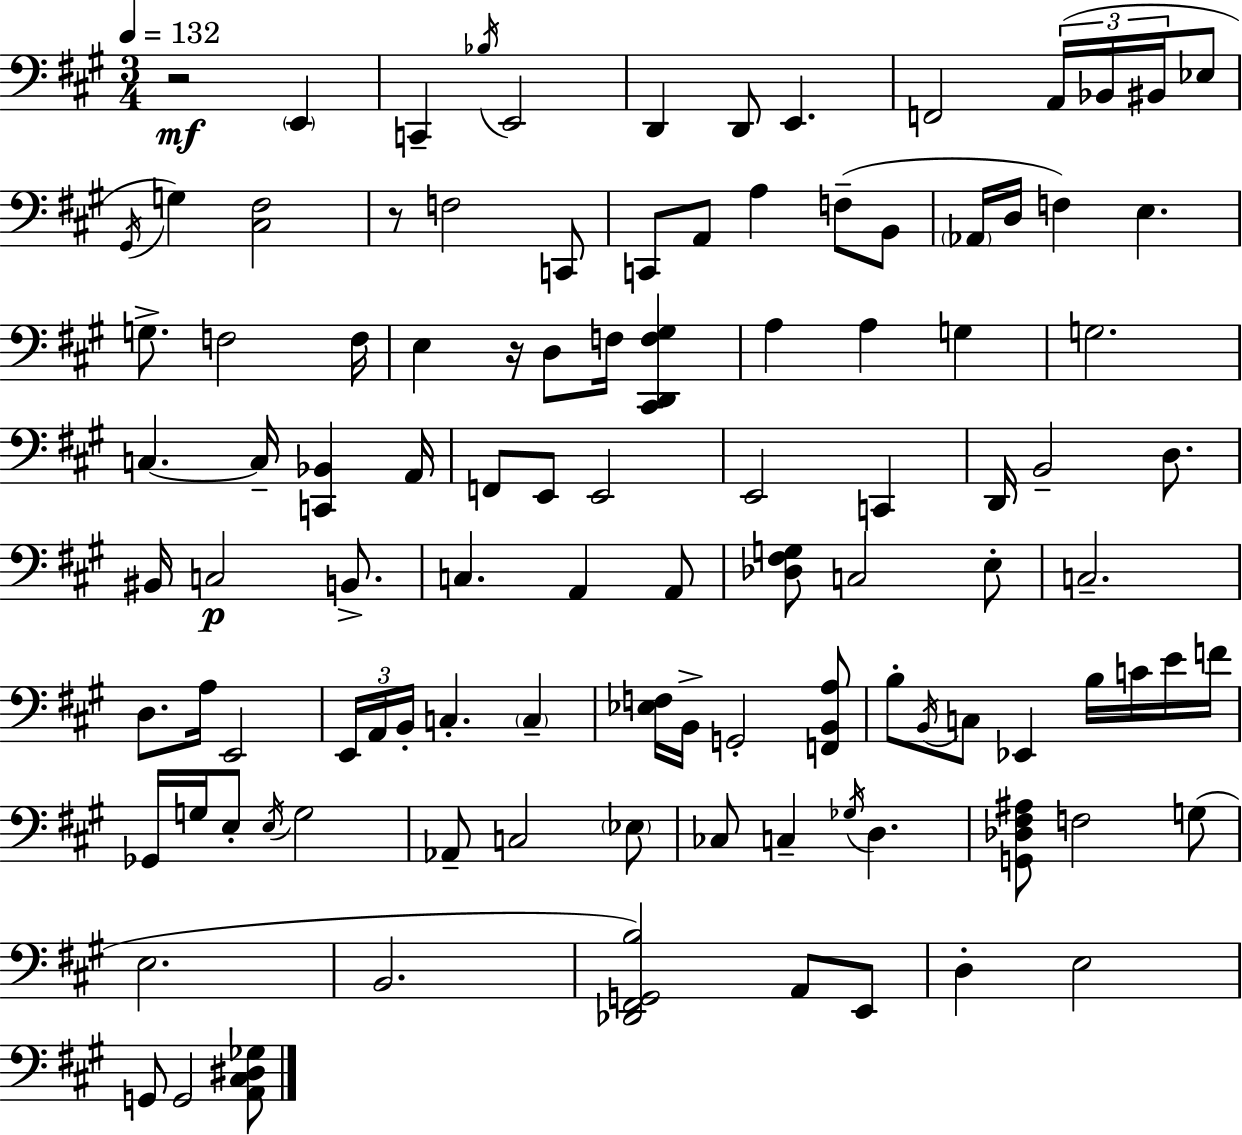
R/h E2/q C2/q {Bb3/s} E2/h D2/q D2/e E2/q. F2/h 3(A2/s Bb2/s B#2/s) Eb3/e {G#2/s} G3/q [C#3,F#3]/h R/e F3/h C2/e C2/e A2/e A3/q F3/e B2/e Ab2/s D3/s F3/q E3/q. G3/e. F3/h F3/s E3/q R/s D3/e F3/s [C#2,D2,F3,G#3]/q A3/q A3/q G3/q G3/h. C3/q. C3/s [C2,Bb2]/q A2/s F2/e E2/e E2/h E2/h C2/q D2/s B2/h D3/e. B#2/s C3/h B2/e. C3/q. A2/q A2/e [Db3,F#3,G3]/e C3/h E3/e C3/h. D3/e. A3/s E2/h 3(E2/s A2/s B2/s) C3/q. C3/q [Eb3,F3]/s B2/s G2/h [F2,B2,A3]/e B3/e {B2/s} C3/e Eb2/q B3/s C4/s E4/s F4/s Gb2/s G3/s E3/e {E3/s} G3/h Ab2/e C3/h Eb3/e Cb3/e C3/q {Gb3/s} D3/q. [G2,Db3,F#3,A#3]/e F3/h G3/e E3/h. B2/h. [Db2,F#2,G2,B3]/h A2/e E2/e D3/q E3/h G2/e G2/h [A2,C#3,D#3,Gb3]/e